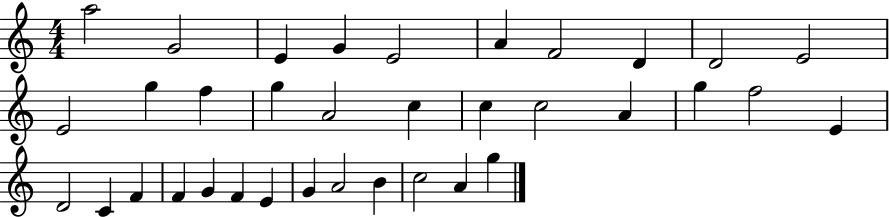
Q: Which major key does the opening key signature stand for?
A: C major